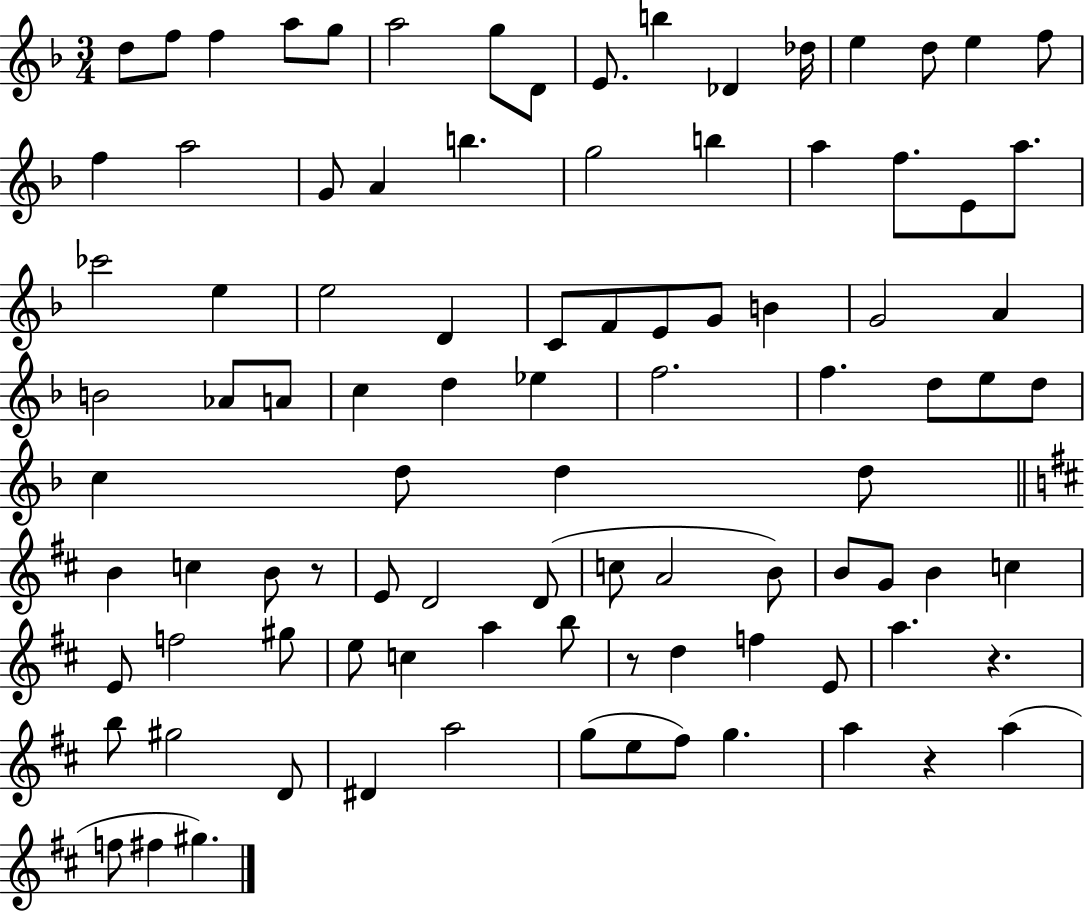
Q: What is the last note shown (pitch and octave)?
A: G#5